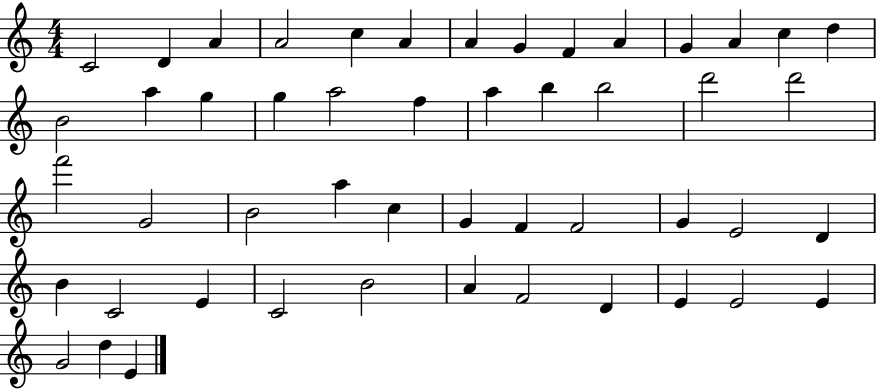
C4/h D4/q A4/q A4/h C5/q A4/q A4/q G4/q F4/q A4/q G4/q A4/q C5/q D5/q B4/h A5/q G5/q G5/q A5/h F5/q A5/q B5/q B5/h D6/h D6/h F6/h G4/h B4/h A5/q C5/q G4/q F4/q F4/h G4/q E4/h D4/q B4/q C4/h E4/q C4/h B4/h A4/q F4/h D4/q E4/q E4/h E4/q G4/h D5/q E4/q